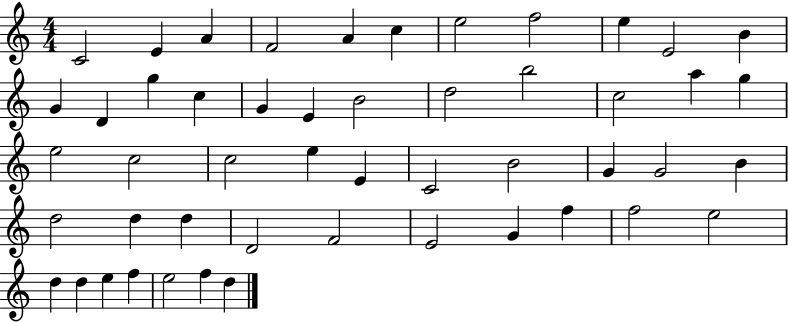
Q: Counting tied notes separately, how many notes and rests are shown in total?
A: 50